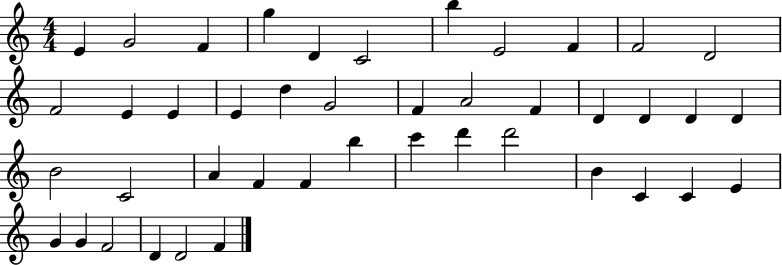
E4/q G4/h F4/q G5/q D4/q C4/h B5/q E4/h F4/q F4/h D4/h F4/h E4/q E4/q E4/q D5/q G4/h F4/q A4/h F4/q D4/q D4/q D4/q D4/q B4/h C4/h A4/q F4/q F4/q B5/q C6/q D6/q D6/h B4/q C4/q C4/q E4/q G4/q G4/q F4/h D4/q D4/h F4/q